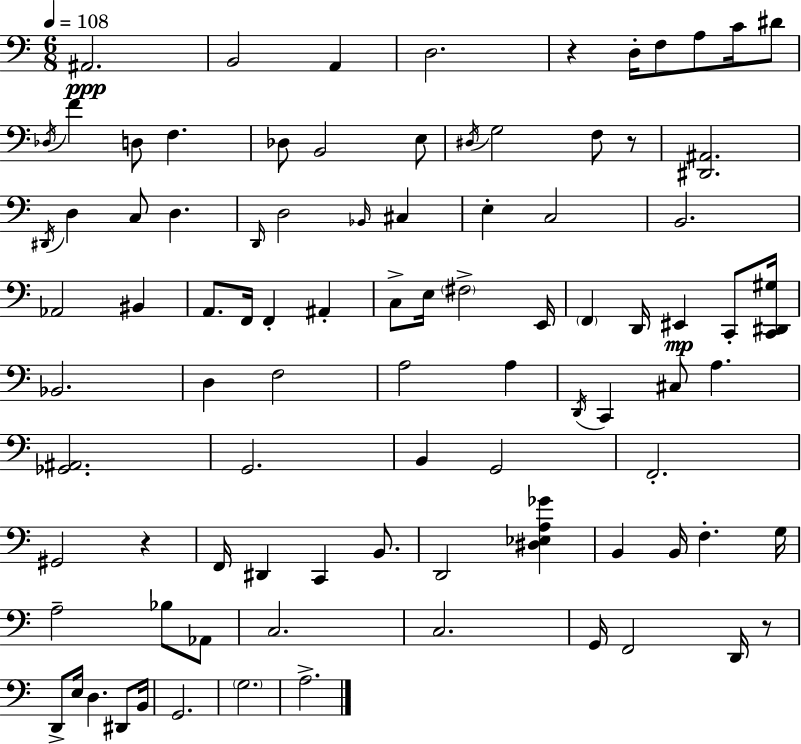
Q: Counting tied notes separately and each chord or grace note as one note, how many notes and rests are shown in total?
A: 91